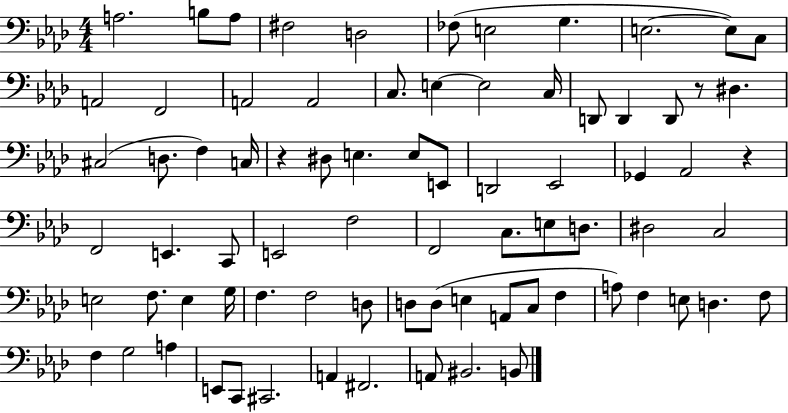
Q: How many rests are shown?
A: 3